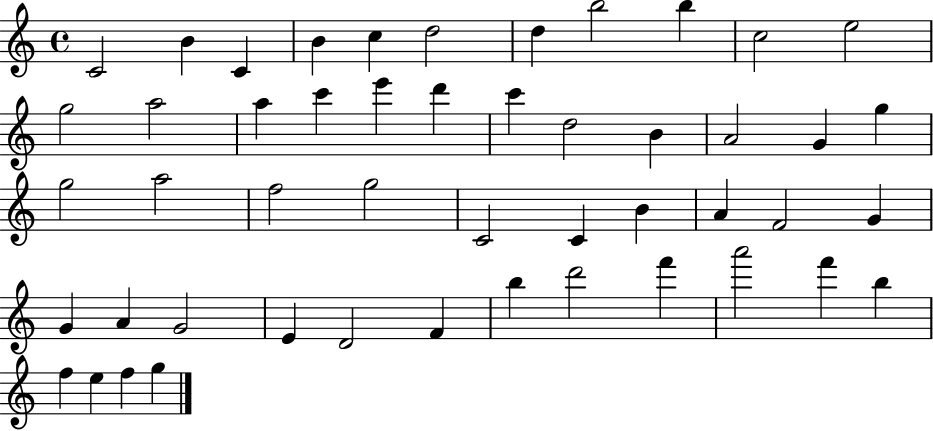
X:1
T:
M:C
L:1/8
K:C
C4 B2 C2 | B2 c2 d4 | d2 b4 b2 | c4 e4 |
g4 a4 | a2 c'2 e'2 d'2 | c'2 d4 B2 | A4 G2 g2 |
g4 a4 | f4 g4 | C4 C2 B2 | A2 F4 G2 |
G2 A2 G4 | E2 D4 F2 | b2 d'4 f'2 | a'4 f'2 b2 |
f2 e2 f2 g2 |]